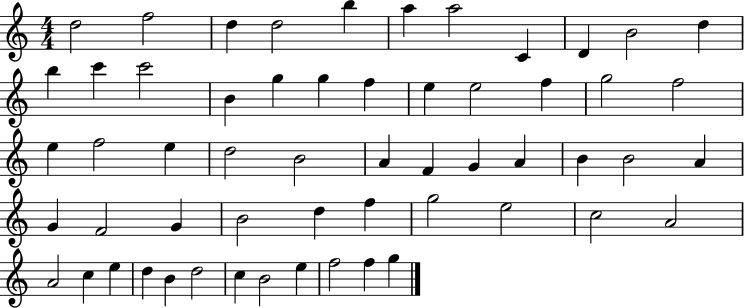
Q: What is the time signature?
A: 4/4